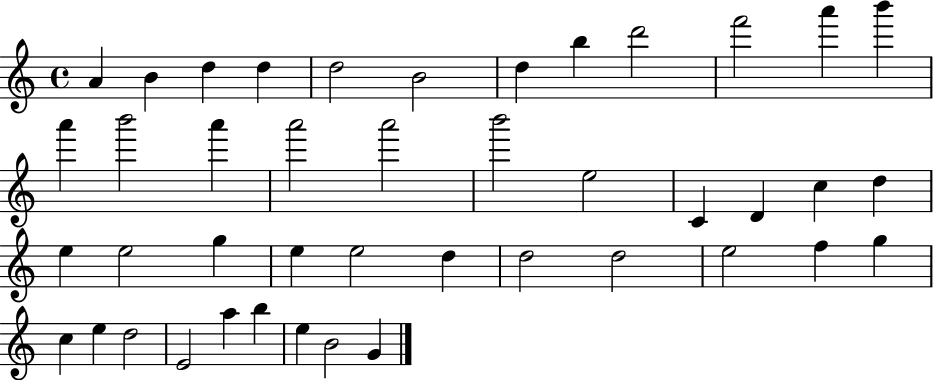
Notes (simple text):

A4/q B4/q D5/q D5/q D5/h B4/h D5/q B5/q D6/h F6/h A6/q B6/q A6/q B6/h A6/q A6/h A6/h B6/h E5/h C4/q D4/q C5/q D5/q E5/q E5/h G5/q E5/q E5/h D5/q D5/h D5/h E5/h F5/q G5/q C5/q E5/q D5/h E4/h A5/q B5/q E5/q B4/h G4/q